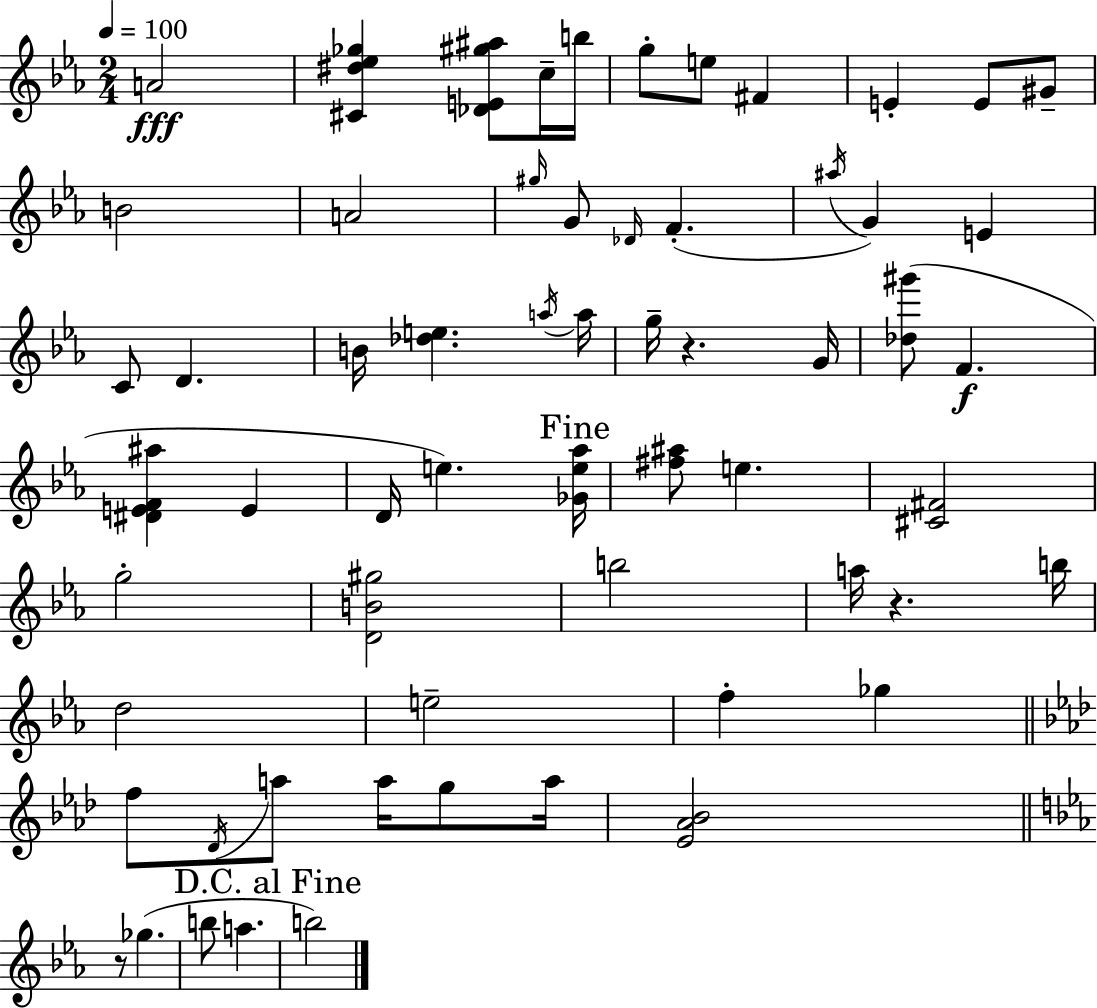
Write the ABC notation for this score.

X:1
T:
M:2/4
L:1/8
Q:1/4=100
K:Cm
!fff!=A4 | [^C^de_g]2 [_D=E^g^a] !tenuto!=c/2 =b/2 | .g =e ^F2 | .=E2 =E !tenuto!^G |
=B4 | =A4 | {^g/2} =G {_D/2} (.F3 | {/^a/2} G2) =E2 |
C D3 | =B/2 [_d=e]3 {/=a/2} =a/2 | !tenuto!g/2 z3 G/2 | ([_d^g'] !f!F3 |
[^D=EF^a]2 =E2 | D/2 =e3) [_G=ea]/2 "^Fine"| [^f^a] =e3 | [^C^F]4 |
.g4 | [D=B^g]4 | =b4 | =a/2 z3 =b/2 |
d4 | !tenuto!=e4 | .f2 _g2 ||
K:Ab
f {/D/2} =a =a/2 g =a/2 | [EAB]4 ||
K:Eb
z (_g3 | =b =a3 | =b4) "^D.C. al Fine"|]